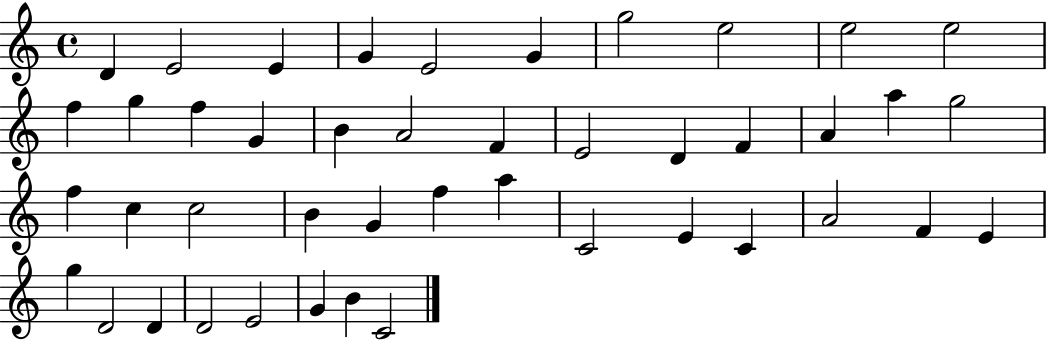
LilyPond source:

{
  \clef treble
  \time 4/4
  \defaultTimeSignature
  \key c \major
  d'4 e'2 e'4 | g'4 e'2 g'4 | g''2 e''2 | e''2 e''2 | \break f''4 g''4 f''4 g'4 | b'4 a'2 f'4 | e'2 d'4 f'4 | a'4 a''4 g''2 | \break f''4 c''4 c''2 | b'4 g'4 f''4 a''4 | c'2 e'4 c'4 | a'2 f'4 e'4 | \break g''4 d'2 d'4 | d'2 e'2 | g'4 b'4 c'2 | \bar "|."
}